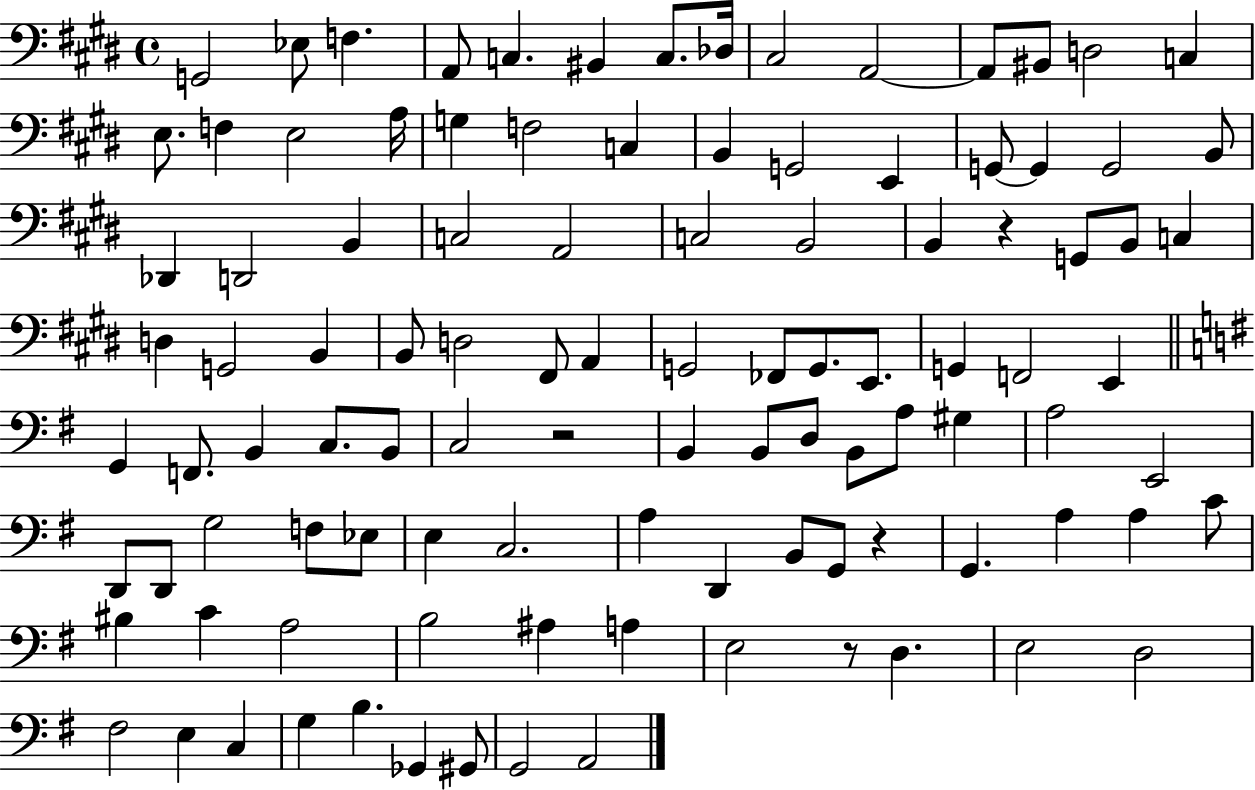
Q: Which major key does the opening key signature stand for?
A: E major